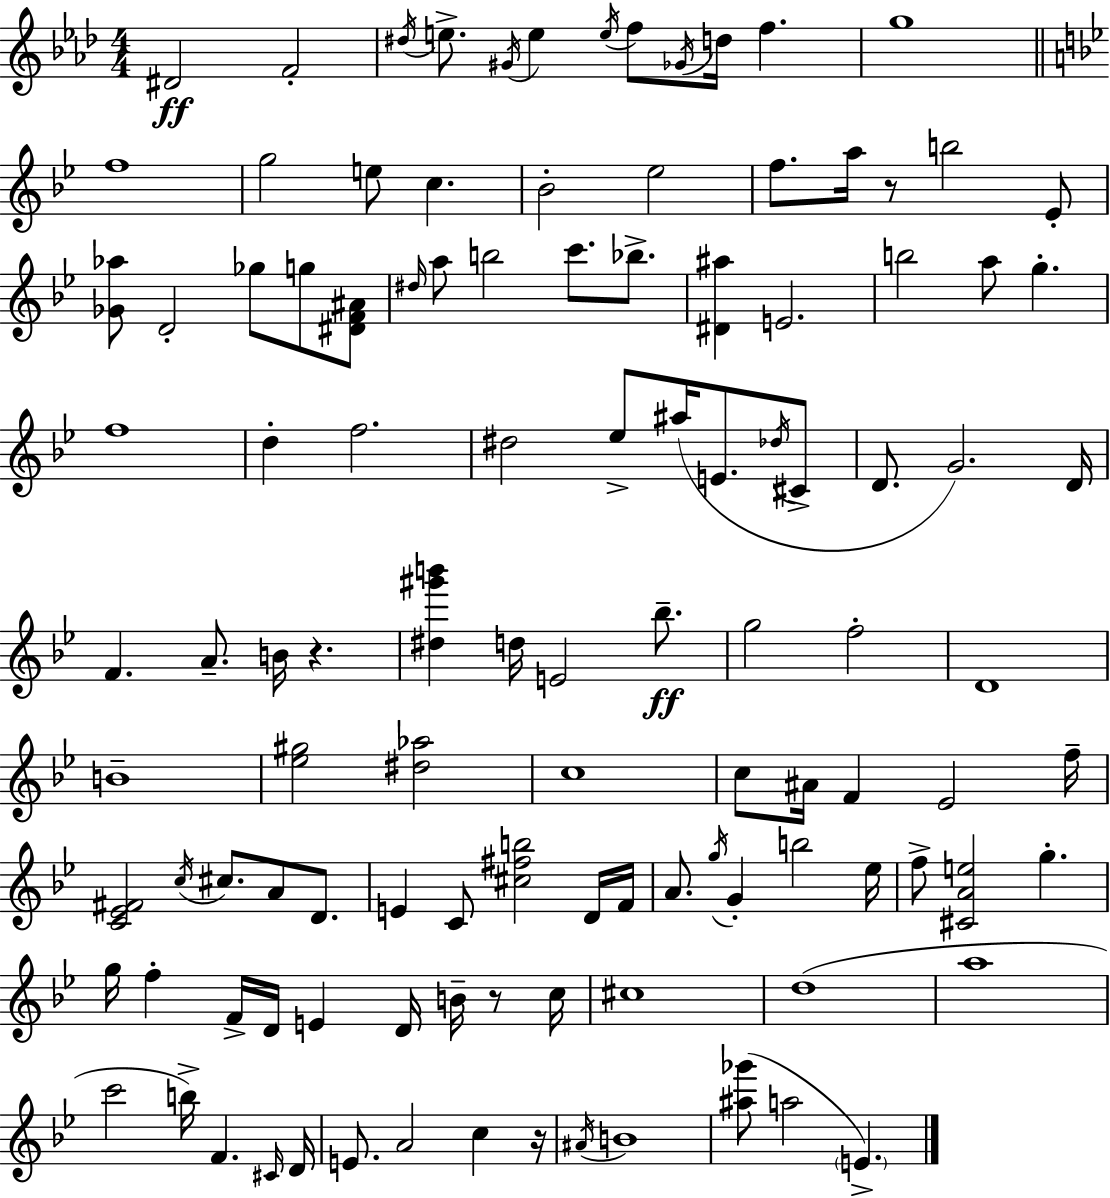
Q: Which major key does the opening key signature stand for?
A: Ab major